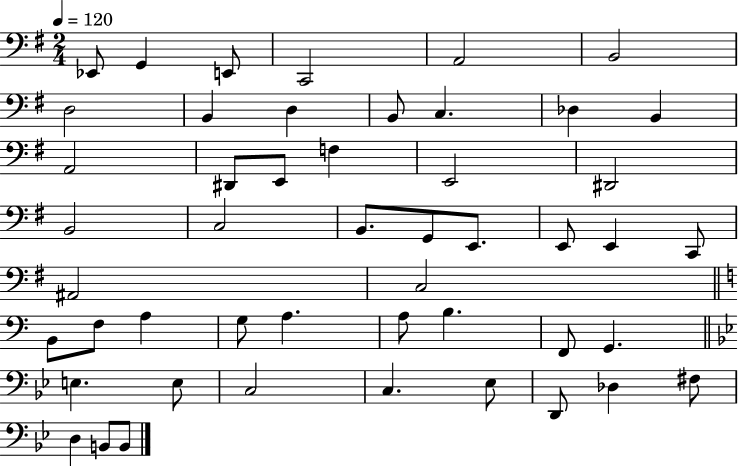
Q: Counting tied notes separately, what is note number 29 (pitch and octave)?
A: C3